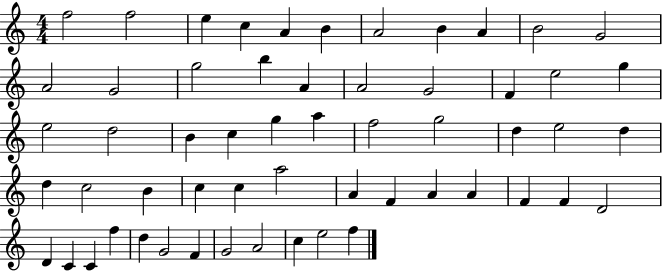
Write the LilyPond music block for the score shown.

{
  \clef treble
  \numericTimeSignature
  \time 4/4
  \key c \major
  f''2 f''2 | e''4 c''4 a'4 b'4 | a'2 b'4 a'4 | b'2 g'2 | \break a'2 g'2 | g''2 b''4 a'4 | a'2 g'2 | f'4 e''2 g''4 | \break e''2 d''2 | b'4 c''4 g''4 a''4 | f''2 g''2 | d''4 e''2 d''4 | \break d''4 c''2 b'4 | c''4 c''4 a''2 | a'4 f'4 a'4 a'4 | f'4 f'4 d'2 | \break d'4 c'4 c'4 f''4 | d''4 g'2 f'4 | g'2 a'2 | c''4 e''2 f''4 | \break \bar "|."
}